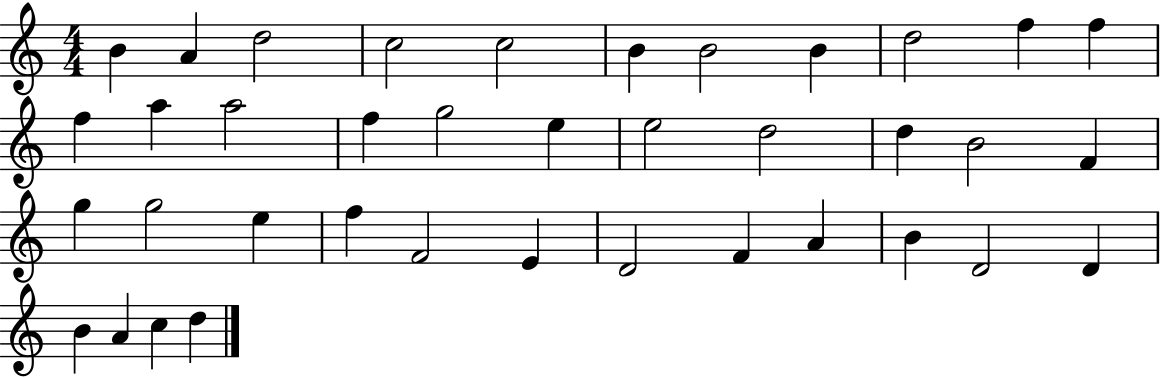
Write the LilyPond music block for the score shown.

{
  \clef treble
  \numericTimeSignature
  \time 4/4
  \key c \major
  b'4 a'4 d''2 | c''2 c''2 | b'4 b'2 b'4 | d''2 f''4 f''4 | \break f''4 a''4 a''2 | f''4 g''2 e''4 | e''2 d''2 | d''4 b'2 f'4 | \break g''4 g''2 e''4 | f''4 f'2 e'4 | d'2 f'4 a'4 | b'4 d'2 d'4 | \break b'4 a'4 c''4 d''4 | \bar "|."
}